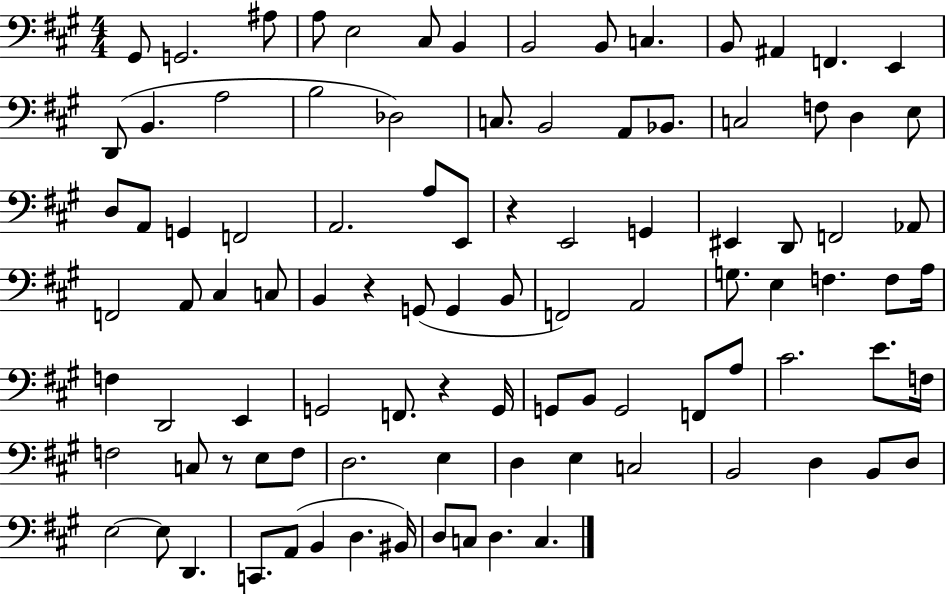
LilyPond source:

{
  \clef bass
  \numericTimeSignature
  \time 4/4
  \key a \major
  gis,8 g,2. ais8 | a8 e2 cis8 b,4 | b,2 b,8 c4. | b,8 ais,4 f,4. e,4 | \break d,8( b,4. a2 | b2 des2) | c8. b,2 a,8 bes,8. | c2 f8 d4 e8 | \break d8 a,8 g,4 f,2 | a,2. a8 e,8 | r4 e,2 g,4 | eis,4 d,8 f,2 aes,8 | \break f,2 a,8 cis4 c8 | b,4 r4 g,8( g,4 b,8 | f,2) a,2 | g8. e4 f4. f8 a16 | \break f4 d,2 e,4 | g,2 f,8. r4 g,16 | g,8 b,8 g,2 f,8 a8 | cis'2. e'8. f16 | \break f2 c8 r8 e8 f8 | d2. e4 | d4 e4 c2 | b,2 d4 b,8 d8 | \break e2~ e8 d,4. | c,8. a,8( b,4 d4. bis,16) | d8 c8 d4. c4. | \bar "|."
}